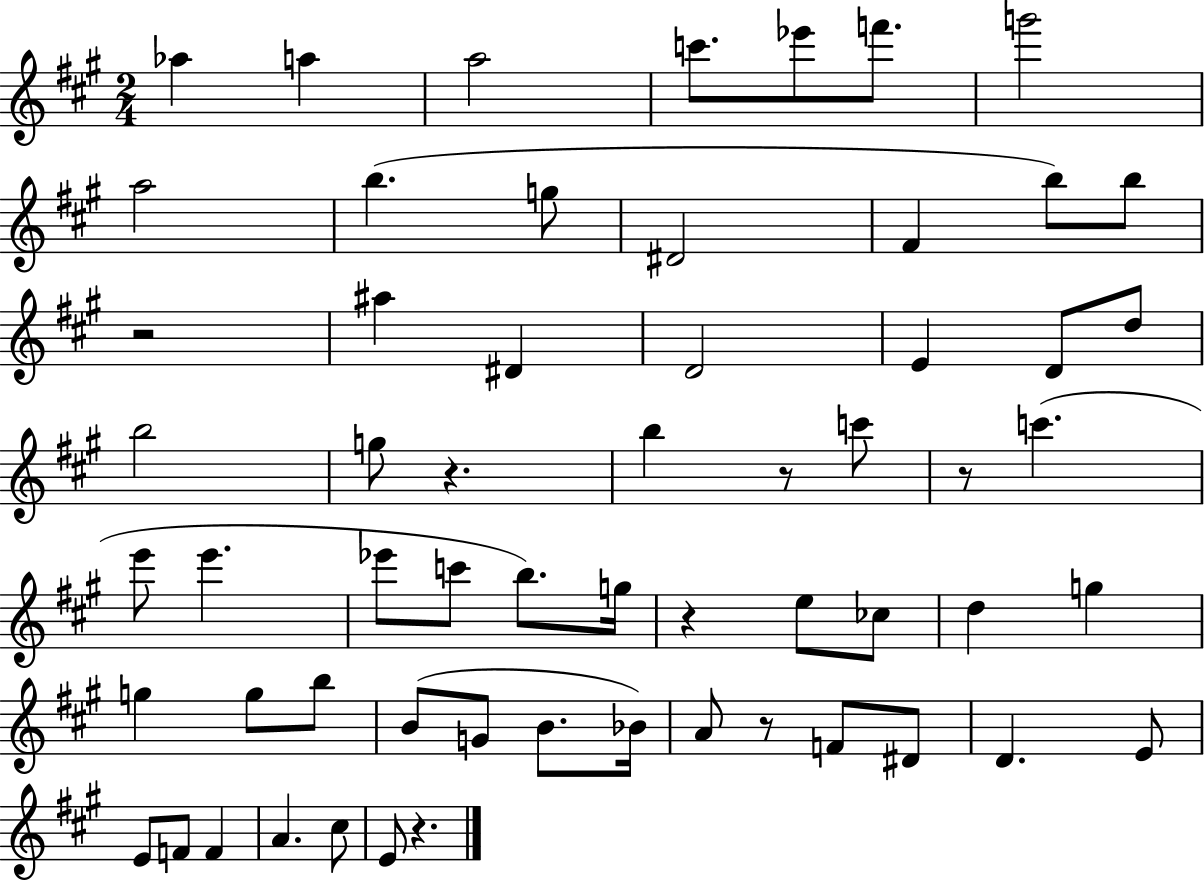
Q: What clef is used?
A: treble